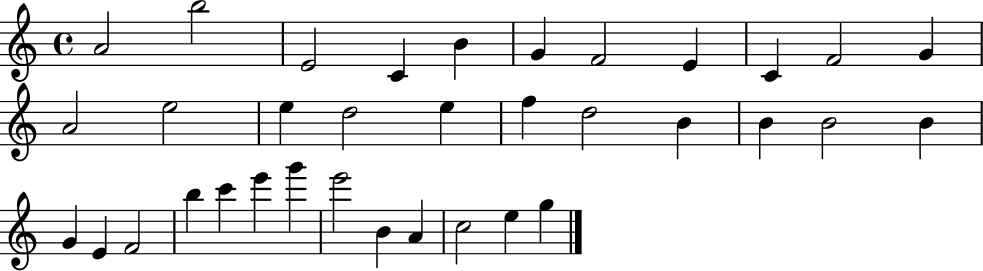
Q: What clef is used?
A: treble